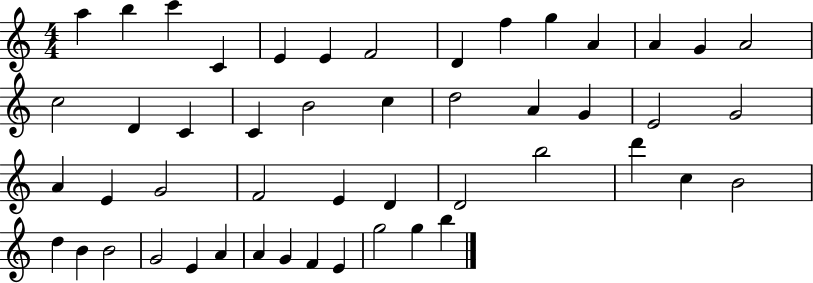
{
  \clef treble
  \numericTimeSignature
  \time 4/4
  \key c \major
  a''4 b''4 c'''4 c'4 | e'4 e'4 f'2 | d'4 f''4 g''4 a'4 | a'4 g'4 a'2 | \break c''2 d'4 c'4 | c'4 b'2 c''4 | d''2 a'4 g'4 | e'2 g'2 | \break a'4 e'4 g'2 | f'2 e'4 d'4 | d'2 b''2 | d'''4 c''4 b'2 | \break d''4 b'4 b'2 | g'2 e'4 a'4 | a'4 g'4 f'4 e'4 | g''2 g''4 b''4 | \break \bar "|."
}